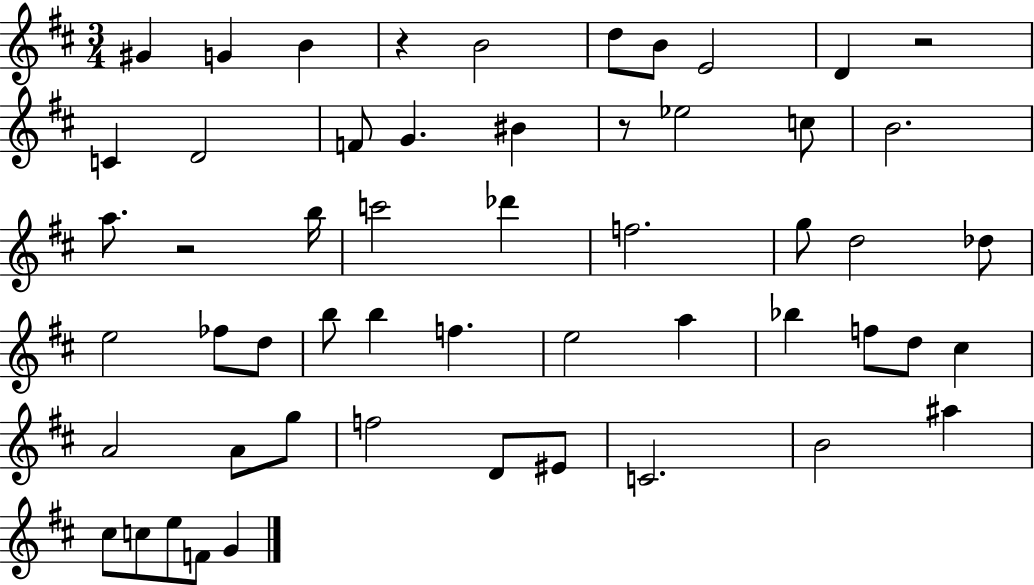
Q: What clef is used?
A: treble